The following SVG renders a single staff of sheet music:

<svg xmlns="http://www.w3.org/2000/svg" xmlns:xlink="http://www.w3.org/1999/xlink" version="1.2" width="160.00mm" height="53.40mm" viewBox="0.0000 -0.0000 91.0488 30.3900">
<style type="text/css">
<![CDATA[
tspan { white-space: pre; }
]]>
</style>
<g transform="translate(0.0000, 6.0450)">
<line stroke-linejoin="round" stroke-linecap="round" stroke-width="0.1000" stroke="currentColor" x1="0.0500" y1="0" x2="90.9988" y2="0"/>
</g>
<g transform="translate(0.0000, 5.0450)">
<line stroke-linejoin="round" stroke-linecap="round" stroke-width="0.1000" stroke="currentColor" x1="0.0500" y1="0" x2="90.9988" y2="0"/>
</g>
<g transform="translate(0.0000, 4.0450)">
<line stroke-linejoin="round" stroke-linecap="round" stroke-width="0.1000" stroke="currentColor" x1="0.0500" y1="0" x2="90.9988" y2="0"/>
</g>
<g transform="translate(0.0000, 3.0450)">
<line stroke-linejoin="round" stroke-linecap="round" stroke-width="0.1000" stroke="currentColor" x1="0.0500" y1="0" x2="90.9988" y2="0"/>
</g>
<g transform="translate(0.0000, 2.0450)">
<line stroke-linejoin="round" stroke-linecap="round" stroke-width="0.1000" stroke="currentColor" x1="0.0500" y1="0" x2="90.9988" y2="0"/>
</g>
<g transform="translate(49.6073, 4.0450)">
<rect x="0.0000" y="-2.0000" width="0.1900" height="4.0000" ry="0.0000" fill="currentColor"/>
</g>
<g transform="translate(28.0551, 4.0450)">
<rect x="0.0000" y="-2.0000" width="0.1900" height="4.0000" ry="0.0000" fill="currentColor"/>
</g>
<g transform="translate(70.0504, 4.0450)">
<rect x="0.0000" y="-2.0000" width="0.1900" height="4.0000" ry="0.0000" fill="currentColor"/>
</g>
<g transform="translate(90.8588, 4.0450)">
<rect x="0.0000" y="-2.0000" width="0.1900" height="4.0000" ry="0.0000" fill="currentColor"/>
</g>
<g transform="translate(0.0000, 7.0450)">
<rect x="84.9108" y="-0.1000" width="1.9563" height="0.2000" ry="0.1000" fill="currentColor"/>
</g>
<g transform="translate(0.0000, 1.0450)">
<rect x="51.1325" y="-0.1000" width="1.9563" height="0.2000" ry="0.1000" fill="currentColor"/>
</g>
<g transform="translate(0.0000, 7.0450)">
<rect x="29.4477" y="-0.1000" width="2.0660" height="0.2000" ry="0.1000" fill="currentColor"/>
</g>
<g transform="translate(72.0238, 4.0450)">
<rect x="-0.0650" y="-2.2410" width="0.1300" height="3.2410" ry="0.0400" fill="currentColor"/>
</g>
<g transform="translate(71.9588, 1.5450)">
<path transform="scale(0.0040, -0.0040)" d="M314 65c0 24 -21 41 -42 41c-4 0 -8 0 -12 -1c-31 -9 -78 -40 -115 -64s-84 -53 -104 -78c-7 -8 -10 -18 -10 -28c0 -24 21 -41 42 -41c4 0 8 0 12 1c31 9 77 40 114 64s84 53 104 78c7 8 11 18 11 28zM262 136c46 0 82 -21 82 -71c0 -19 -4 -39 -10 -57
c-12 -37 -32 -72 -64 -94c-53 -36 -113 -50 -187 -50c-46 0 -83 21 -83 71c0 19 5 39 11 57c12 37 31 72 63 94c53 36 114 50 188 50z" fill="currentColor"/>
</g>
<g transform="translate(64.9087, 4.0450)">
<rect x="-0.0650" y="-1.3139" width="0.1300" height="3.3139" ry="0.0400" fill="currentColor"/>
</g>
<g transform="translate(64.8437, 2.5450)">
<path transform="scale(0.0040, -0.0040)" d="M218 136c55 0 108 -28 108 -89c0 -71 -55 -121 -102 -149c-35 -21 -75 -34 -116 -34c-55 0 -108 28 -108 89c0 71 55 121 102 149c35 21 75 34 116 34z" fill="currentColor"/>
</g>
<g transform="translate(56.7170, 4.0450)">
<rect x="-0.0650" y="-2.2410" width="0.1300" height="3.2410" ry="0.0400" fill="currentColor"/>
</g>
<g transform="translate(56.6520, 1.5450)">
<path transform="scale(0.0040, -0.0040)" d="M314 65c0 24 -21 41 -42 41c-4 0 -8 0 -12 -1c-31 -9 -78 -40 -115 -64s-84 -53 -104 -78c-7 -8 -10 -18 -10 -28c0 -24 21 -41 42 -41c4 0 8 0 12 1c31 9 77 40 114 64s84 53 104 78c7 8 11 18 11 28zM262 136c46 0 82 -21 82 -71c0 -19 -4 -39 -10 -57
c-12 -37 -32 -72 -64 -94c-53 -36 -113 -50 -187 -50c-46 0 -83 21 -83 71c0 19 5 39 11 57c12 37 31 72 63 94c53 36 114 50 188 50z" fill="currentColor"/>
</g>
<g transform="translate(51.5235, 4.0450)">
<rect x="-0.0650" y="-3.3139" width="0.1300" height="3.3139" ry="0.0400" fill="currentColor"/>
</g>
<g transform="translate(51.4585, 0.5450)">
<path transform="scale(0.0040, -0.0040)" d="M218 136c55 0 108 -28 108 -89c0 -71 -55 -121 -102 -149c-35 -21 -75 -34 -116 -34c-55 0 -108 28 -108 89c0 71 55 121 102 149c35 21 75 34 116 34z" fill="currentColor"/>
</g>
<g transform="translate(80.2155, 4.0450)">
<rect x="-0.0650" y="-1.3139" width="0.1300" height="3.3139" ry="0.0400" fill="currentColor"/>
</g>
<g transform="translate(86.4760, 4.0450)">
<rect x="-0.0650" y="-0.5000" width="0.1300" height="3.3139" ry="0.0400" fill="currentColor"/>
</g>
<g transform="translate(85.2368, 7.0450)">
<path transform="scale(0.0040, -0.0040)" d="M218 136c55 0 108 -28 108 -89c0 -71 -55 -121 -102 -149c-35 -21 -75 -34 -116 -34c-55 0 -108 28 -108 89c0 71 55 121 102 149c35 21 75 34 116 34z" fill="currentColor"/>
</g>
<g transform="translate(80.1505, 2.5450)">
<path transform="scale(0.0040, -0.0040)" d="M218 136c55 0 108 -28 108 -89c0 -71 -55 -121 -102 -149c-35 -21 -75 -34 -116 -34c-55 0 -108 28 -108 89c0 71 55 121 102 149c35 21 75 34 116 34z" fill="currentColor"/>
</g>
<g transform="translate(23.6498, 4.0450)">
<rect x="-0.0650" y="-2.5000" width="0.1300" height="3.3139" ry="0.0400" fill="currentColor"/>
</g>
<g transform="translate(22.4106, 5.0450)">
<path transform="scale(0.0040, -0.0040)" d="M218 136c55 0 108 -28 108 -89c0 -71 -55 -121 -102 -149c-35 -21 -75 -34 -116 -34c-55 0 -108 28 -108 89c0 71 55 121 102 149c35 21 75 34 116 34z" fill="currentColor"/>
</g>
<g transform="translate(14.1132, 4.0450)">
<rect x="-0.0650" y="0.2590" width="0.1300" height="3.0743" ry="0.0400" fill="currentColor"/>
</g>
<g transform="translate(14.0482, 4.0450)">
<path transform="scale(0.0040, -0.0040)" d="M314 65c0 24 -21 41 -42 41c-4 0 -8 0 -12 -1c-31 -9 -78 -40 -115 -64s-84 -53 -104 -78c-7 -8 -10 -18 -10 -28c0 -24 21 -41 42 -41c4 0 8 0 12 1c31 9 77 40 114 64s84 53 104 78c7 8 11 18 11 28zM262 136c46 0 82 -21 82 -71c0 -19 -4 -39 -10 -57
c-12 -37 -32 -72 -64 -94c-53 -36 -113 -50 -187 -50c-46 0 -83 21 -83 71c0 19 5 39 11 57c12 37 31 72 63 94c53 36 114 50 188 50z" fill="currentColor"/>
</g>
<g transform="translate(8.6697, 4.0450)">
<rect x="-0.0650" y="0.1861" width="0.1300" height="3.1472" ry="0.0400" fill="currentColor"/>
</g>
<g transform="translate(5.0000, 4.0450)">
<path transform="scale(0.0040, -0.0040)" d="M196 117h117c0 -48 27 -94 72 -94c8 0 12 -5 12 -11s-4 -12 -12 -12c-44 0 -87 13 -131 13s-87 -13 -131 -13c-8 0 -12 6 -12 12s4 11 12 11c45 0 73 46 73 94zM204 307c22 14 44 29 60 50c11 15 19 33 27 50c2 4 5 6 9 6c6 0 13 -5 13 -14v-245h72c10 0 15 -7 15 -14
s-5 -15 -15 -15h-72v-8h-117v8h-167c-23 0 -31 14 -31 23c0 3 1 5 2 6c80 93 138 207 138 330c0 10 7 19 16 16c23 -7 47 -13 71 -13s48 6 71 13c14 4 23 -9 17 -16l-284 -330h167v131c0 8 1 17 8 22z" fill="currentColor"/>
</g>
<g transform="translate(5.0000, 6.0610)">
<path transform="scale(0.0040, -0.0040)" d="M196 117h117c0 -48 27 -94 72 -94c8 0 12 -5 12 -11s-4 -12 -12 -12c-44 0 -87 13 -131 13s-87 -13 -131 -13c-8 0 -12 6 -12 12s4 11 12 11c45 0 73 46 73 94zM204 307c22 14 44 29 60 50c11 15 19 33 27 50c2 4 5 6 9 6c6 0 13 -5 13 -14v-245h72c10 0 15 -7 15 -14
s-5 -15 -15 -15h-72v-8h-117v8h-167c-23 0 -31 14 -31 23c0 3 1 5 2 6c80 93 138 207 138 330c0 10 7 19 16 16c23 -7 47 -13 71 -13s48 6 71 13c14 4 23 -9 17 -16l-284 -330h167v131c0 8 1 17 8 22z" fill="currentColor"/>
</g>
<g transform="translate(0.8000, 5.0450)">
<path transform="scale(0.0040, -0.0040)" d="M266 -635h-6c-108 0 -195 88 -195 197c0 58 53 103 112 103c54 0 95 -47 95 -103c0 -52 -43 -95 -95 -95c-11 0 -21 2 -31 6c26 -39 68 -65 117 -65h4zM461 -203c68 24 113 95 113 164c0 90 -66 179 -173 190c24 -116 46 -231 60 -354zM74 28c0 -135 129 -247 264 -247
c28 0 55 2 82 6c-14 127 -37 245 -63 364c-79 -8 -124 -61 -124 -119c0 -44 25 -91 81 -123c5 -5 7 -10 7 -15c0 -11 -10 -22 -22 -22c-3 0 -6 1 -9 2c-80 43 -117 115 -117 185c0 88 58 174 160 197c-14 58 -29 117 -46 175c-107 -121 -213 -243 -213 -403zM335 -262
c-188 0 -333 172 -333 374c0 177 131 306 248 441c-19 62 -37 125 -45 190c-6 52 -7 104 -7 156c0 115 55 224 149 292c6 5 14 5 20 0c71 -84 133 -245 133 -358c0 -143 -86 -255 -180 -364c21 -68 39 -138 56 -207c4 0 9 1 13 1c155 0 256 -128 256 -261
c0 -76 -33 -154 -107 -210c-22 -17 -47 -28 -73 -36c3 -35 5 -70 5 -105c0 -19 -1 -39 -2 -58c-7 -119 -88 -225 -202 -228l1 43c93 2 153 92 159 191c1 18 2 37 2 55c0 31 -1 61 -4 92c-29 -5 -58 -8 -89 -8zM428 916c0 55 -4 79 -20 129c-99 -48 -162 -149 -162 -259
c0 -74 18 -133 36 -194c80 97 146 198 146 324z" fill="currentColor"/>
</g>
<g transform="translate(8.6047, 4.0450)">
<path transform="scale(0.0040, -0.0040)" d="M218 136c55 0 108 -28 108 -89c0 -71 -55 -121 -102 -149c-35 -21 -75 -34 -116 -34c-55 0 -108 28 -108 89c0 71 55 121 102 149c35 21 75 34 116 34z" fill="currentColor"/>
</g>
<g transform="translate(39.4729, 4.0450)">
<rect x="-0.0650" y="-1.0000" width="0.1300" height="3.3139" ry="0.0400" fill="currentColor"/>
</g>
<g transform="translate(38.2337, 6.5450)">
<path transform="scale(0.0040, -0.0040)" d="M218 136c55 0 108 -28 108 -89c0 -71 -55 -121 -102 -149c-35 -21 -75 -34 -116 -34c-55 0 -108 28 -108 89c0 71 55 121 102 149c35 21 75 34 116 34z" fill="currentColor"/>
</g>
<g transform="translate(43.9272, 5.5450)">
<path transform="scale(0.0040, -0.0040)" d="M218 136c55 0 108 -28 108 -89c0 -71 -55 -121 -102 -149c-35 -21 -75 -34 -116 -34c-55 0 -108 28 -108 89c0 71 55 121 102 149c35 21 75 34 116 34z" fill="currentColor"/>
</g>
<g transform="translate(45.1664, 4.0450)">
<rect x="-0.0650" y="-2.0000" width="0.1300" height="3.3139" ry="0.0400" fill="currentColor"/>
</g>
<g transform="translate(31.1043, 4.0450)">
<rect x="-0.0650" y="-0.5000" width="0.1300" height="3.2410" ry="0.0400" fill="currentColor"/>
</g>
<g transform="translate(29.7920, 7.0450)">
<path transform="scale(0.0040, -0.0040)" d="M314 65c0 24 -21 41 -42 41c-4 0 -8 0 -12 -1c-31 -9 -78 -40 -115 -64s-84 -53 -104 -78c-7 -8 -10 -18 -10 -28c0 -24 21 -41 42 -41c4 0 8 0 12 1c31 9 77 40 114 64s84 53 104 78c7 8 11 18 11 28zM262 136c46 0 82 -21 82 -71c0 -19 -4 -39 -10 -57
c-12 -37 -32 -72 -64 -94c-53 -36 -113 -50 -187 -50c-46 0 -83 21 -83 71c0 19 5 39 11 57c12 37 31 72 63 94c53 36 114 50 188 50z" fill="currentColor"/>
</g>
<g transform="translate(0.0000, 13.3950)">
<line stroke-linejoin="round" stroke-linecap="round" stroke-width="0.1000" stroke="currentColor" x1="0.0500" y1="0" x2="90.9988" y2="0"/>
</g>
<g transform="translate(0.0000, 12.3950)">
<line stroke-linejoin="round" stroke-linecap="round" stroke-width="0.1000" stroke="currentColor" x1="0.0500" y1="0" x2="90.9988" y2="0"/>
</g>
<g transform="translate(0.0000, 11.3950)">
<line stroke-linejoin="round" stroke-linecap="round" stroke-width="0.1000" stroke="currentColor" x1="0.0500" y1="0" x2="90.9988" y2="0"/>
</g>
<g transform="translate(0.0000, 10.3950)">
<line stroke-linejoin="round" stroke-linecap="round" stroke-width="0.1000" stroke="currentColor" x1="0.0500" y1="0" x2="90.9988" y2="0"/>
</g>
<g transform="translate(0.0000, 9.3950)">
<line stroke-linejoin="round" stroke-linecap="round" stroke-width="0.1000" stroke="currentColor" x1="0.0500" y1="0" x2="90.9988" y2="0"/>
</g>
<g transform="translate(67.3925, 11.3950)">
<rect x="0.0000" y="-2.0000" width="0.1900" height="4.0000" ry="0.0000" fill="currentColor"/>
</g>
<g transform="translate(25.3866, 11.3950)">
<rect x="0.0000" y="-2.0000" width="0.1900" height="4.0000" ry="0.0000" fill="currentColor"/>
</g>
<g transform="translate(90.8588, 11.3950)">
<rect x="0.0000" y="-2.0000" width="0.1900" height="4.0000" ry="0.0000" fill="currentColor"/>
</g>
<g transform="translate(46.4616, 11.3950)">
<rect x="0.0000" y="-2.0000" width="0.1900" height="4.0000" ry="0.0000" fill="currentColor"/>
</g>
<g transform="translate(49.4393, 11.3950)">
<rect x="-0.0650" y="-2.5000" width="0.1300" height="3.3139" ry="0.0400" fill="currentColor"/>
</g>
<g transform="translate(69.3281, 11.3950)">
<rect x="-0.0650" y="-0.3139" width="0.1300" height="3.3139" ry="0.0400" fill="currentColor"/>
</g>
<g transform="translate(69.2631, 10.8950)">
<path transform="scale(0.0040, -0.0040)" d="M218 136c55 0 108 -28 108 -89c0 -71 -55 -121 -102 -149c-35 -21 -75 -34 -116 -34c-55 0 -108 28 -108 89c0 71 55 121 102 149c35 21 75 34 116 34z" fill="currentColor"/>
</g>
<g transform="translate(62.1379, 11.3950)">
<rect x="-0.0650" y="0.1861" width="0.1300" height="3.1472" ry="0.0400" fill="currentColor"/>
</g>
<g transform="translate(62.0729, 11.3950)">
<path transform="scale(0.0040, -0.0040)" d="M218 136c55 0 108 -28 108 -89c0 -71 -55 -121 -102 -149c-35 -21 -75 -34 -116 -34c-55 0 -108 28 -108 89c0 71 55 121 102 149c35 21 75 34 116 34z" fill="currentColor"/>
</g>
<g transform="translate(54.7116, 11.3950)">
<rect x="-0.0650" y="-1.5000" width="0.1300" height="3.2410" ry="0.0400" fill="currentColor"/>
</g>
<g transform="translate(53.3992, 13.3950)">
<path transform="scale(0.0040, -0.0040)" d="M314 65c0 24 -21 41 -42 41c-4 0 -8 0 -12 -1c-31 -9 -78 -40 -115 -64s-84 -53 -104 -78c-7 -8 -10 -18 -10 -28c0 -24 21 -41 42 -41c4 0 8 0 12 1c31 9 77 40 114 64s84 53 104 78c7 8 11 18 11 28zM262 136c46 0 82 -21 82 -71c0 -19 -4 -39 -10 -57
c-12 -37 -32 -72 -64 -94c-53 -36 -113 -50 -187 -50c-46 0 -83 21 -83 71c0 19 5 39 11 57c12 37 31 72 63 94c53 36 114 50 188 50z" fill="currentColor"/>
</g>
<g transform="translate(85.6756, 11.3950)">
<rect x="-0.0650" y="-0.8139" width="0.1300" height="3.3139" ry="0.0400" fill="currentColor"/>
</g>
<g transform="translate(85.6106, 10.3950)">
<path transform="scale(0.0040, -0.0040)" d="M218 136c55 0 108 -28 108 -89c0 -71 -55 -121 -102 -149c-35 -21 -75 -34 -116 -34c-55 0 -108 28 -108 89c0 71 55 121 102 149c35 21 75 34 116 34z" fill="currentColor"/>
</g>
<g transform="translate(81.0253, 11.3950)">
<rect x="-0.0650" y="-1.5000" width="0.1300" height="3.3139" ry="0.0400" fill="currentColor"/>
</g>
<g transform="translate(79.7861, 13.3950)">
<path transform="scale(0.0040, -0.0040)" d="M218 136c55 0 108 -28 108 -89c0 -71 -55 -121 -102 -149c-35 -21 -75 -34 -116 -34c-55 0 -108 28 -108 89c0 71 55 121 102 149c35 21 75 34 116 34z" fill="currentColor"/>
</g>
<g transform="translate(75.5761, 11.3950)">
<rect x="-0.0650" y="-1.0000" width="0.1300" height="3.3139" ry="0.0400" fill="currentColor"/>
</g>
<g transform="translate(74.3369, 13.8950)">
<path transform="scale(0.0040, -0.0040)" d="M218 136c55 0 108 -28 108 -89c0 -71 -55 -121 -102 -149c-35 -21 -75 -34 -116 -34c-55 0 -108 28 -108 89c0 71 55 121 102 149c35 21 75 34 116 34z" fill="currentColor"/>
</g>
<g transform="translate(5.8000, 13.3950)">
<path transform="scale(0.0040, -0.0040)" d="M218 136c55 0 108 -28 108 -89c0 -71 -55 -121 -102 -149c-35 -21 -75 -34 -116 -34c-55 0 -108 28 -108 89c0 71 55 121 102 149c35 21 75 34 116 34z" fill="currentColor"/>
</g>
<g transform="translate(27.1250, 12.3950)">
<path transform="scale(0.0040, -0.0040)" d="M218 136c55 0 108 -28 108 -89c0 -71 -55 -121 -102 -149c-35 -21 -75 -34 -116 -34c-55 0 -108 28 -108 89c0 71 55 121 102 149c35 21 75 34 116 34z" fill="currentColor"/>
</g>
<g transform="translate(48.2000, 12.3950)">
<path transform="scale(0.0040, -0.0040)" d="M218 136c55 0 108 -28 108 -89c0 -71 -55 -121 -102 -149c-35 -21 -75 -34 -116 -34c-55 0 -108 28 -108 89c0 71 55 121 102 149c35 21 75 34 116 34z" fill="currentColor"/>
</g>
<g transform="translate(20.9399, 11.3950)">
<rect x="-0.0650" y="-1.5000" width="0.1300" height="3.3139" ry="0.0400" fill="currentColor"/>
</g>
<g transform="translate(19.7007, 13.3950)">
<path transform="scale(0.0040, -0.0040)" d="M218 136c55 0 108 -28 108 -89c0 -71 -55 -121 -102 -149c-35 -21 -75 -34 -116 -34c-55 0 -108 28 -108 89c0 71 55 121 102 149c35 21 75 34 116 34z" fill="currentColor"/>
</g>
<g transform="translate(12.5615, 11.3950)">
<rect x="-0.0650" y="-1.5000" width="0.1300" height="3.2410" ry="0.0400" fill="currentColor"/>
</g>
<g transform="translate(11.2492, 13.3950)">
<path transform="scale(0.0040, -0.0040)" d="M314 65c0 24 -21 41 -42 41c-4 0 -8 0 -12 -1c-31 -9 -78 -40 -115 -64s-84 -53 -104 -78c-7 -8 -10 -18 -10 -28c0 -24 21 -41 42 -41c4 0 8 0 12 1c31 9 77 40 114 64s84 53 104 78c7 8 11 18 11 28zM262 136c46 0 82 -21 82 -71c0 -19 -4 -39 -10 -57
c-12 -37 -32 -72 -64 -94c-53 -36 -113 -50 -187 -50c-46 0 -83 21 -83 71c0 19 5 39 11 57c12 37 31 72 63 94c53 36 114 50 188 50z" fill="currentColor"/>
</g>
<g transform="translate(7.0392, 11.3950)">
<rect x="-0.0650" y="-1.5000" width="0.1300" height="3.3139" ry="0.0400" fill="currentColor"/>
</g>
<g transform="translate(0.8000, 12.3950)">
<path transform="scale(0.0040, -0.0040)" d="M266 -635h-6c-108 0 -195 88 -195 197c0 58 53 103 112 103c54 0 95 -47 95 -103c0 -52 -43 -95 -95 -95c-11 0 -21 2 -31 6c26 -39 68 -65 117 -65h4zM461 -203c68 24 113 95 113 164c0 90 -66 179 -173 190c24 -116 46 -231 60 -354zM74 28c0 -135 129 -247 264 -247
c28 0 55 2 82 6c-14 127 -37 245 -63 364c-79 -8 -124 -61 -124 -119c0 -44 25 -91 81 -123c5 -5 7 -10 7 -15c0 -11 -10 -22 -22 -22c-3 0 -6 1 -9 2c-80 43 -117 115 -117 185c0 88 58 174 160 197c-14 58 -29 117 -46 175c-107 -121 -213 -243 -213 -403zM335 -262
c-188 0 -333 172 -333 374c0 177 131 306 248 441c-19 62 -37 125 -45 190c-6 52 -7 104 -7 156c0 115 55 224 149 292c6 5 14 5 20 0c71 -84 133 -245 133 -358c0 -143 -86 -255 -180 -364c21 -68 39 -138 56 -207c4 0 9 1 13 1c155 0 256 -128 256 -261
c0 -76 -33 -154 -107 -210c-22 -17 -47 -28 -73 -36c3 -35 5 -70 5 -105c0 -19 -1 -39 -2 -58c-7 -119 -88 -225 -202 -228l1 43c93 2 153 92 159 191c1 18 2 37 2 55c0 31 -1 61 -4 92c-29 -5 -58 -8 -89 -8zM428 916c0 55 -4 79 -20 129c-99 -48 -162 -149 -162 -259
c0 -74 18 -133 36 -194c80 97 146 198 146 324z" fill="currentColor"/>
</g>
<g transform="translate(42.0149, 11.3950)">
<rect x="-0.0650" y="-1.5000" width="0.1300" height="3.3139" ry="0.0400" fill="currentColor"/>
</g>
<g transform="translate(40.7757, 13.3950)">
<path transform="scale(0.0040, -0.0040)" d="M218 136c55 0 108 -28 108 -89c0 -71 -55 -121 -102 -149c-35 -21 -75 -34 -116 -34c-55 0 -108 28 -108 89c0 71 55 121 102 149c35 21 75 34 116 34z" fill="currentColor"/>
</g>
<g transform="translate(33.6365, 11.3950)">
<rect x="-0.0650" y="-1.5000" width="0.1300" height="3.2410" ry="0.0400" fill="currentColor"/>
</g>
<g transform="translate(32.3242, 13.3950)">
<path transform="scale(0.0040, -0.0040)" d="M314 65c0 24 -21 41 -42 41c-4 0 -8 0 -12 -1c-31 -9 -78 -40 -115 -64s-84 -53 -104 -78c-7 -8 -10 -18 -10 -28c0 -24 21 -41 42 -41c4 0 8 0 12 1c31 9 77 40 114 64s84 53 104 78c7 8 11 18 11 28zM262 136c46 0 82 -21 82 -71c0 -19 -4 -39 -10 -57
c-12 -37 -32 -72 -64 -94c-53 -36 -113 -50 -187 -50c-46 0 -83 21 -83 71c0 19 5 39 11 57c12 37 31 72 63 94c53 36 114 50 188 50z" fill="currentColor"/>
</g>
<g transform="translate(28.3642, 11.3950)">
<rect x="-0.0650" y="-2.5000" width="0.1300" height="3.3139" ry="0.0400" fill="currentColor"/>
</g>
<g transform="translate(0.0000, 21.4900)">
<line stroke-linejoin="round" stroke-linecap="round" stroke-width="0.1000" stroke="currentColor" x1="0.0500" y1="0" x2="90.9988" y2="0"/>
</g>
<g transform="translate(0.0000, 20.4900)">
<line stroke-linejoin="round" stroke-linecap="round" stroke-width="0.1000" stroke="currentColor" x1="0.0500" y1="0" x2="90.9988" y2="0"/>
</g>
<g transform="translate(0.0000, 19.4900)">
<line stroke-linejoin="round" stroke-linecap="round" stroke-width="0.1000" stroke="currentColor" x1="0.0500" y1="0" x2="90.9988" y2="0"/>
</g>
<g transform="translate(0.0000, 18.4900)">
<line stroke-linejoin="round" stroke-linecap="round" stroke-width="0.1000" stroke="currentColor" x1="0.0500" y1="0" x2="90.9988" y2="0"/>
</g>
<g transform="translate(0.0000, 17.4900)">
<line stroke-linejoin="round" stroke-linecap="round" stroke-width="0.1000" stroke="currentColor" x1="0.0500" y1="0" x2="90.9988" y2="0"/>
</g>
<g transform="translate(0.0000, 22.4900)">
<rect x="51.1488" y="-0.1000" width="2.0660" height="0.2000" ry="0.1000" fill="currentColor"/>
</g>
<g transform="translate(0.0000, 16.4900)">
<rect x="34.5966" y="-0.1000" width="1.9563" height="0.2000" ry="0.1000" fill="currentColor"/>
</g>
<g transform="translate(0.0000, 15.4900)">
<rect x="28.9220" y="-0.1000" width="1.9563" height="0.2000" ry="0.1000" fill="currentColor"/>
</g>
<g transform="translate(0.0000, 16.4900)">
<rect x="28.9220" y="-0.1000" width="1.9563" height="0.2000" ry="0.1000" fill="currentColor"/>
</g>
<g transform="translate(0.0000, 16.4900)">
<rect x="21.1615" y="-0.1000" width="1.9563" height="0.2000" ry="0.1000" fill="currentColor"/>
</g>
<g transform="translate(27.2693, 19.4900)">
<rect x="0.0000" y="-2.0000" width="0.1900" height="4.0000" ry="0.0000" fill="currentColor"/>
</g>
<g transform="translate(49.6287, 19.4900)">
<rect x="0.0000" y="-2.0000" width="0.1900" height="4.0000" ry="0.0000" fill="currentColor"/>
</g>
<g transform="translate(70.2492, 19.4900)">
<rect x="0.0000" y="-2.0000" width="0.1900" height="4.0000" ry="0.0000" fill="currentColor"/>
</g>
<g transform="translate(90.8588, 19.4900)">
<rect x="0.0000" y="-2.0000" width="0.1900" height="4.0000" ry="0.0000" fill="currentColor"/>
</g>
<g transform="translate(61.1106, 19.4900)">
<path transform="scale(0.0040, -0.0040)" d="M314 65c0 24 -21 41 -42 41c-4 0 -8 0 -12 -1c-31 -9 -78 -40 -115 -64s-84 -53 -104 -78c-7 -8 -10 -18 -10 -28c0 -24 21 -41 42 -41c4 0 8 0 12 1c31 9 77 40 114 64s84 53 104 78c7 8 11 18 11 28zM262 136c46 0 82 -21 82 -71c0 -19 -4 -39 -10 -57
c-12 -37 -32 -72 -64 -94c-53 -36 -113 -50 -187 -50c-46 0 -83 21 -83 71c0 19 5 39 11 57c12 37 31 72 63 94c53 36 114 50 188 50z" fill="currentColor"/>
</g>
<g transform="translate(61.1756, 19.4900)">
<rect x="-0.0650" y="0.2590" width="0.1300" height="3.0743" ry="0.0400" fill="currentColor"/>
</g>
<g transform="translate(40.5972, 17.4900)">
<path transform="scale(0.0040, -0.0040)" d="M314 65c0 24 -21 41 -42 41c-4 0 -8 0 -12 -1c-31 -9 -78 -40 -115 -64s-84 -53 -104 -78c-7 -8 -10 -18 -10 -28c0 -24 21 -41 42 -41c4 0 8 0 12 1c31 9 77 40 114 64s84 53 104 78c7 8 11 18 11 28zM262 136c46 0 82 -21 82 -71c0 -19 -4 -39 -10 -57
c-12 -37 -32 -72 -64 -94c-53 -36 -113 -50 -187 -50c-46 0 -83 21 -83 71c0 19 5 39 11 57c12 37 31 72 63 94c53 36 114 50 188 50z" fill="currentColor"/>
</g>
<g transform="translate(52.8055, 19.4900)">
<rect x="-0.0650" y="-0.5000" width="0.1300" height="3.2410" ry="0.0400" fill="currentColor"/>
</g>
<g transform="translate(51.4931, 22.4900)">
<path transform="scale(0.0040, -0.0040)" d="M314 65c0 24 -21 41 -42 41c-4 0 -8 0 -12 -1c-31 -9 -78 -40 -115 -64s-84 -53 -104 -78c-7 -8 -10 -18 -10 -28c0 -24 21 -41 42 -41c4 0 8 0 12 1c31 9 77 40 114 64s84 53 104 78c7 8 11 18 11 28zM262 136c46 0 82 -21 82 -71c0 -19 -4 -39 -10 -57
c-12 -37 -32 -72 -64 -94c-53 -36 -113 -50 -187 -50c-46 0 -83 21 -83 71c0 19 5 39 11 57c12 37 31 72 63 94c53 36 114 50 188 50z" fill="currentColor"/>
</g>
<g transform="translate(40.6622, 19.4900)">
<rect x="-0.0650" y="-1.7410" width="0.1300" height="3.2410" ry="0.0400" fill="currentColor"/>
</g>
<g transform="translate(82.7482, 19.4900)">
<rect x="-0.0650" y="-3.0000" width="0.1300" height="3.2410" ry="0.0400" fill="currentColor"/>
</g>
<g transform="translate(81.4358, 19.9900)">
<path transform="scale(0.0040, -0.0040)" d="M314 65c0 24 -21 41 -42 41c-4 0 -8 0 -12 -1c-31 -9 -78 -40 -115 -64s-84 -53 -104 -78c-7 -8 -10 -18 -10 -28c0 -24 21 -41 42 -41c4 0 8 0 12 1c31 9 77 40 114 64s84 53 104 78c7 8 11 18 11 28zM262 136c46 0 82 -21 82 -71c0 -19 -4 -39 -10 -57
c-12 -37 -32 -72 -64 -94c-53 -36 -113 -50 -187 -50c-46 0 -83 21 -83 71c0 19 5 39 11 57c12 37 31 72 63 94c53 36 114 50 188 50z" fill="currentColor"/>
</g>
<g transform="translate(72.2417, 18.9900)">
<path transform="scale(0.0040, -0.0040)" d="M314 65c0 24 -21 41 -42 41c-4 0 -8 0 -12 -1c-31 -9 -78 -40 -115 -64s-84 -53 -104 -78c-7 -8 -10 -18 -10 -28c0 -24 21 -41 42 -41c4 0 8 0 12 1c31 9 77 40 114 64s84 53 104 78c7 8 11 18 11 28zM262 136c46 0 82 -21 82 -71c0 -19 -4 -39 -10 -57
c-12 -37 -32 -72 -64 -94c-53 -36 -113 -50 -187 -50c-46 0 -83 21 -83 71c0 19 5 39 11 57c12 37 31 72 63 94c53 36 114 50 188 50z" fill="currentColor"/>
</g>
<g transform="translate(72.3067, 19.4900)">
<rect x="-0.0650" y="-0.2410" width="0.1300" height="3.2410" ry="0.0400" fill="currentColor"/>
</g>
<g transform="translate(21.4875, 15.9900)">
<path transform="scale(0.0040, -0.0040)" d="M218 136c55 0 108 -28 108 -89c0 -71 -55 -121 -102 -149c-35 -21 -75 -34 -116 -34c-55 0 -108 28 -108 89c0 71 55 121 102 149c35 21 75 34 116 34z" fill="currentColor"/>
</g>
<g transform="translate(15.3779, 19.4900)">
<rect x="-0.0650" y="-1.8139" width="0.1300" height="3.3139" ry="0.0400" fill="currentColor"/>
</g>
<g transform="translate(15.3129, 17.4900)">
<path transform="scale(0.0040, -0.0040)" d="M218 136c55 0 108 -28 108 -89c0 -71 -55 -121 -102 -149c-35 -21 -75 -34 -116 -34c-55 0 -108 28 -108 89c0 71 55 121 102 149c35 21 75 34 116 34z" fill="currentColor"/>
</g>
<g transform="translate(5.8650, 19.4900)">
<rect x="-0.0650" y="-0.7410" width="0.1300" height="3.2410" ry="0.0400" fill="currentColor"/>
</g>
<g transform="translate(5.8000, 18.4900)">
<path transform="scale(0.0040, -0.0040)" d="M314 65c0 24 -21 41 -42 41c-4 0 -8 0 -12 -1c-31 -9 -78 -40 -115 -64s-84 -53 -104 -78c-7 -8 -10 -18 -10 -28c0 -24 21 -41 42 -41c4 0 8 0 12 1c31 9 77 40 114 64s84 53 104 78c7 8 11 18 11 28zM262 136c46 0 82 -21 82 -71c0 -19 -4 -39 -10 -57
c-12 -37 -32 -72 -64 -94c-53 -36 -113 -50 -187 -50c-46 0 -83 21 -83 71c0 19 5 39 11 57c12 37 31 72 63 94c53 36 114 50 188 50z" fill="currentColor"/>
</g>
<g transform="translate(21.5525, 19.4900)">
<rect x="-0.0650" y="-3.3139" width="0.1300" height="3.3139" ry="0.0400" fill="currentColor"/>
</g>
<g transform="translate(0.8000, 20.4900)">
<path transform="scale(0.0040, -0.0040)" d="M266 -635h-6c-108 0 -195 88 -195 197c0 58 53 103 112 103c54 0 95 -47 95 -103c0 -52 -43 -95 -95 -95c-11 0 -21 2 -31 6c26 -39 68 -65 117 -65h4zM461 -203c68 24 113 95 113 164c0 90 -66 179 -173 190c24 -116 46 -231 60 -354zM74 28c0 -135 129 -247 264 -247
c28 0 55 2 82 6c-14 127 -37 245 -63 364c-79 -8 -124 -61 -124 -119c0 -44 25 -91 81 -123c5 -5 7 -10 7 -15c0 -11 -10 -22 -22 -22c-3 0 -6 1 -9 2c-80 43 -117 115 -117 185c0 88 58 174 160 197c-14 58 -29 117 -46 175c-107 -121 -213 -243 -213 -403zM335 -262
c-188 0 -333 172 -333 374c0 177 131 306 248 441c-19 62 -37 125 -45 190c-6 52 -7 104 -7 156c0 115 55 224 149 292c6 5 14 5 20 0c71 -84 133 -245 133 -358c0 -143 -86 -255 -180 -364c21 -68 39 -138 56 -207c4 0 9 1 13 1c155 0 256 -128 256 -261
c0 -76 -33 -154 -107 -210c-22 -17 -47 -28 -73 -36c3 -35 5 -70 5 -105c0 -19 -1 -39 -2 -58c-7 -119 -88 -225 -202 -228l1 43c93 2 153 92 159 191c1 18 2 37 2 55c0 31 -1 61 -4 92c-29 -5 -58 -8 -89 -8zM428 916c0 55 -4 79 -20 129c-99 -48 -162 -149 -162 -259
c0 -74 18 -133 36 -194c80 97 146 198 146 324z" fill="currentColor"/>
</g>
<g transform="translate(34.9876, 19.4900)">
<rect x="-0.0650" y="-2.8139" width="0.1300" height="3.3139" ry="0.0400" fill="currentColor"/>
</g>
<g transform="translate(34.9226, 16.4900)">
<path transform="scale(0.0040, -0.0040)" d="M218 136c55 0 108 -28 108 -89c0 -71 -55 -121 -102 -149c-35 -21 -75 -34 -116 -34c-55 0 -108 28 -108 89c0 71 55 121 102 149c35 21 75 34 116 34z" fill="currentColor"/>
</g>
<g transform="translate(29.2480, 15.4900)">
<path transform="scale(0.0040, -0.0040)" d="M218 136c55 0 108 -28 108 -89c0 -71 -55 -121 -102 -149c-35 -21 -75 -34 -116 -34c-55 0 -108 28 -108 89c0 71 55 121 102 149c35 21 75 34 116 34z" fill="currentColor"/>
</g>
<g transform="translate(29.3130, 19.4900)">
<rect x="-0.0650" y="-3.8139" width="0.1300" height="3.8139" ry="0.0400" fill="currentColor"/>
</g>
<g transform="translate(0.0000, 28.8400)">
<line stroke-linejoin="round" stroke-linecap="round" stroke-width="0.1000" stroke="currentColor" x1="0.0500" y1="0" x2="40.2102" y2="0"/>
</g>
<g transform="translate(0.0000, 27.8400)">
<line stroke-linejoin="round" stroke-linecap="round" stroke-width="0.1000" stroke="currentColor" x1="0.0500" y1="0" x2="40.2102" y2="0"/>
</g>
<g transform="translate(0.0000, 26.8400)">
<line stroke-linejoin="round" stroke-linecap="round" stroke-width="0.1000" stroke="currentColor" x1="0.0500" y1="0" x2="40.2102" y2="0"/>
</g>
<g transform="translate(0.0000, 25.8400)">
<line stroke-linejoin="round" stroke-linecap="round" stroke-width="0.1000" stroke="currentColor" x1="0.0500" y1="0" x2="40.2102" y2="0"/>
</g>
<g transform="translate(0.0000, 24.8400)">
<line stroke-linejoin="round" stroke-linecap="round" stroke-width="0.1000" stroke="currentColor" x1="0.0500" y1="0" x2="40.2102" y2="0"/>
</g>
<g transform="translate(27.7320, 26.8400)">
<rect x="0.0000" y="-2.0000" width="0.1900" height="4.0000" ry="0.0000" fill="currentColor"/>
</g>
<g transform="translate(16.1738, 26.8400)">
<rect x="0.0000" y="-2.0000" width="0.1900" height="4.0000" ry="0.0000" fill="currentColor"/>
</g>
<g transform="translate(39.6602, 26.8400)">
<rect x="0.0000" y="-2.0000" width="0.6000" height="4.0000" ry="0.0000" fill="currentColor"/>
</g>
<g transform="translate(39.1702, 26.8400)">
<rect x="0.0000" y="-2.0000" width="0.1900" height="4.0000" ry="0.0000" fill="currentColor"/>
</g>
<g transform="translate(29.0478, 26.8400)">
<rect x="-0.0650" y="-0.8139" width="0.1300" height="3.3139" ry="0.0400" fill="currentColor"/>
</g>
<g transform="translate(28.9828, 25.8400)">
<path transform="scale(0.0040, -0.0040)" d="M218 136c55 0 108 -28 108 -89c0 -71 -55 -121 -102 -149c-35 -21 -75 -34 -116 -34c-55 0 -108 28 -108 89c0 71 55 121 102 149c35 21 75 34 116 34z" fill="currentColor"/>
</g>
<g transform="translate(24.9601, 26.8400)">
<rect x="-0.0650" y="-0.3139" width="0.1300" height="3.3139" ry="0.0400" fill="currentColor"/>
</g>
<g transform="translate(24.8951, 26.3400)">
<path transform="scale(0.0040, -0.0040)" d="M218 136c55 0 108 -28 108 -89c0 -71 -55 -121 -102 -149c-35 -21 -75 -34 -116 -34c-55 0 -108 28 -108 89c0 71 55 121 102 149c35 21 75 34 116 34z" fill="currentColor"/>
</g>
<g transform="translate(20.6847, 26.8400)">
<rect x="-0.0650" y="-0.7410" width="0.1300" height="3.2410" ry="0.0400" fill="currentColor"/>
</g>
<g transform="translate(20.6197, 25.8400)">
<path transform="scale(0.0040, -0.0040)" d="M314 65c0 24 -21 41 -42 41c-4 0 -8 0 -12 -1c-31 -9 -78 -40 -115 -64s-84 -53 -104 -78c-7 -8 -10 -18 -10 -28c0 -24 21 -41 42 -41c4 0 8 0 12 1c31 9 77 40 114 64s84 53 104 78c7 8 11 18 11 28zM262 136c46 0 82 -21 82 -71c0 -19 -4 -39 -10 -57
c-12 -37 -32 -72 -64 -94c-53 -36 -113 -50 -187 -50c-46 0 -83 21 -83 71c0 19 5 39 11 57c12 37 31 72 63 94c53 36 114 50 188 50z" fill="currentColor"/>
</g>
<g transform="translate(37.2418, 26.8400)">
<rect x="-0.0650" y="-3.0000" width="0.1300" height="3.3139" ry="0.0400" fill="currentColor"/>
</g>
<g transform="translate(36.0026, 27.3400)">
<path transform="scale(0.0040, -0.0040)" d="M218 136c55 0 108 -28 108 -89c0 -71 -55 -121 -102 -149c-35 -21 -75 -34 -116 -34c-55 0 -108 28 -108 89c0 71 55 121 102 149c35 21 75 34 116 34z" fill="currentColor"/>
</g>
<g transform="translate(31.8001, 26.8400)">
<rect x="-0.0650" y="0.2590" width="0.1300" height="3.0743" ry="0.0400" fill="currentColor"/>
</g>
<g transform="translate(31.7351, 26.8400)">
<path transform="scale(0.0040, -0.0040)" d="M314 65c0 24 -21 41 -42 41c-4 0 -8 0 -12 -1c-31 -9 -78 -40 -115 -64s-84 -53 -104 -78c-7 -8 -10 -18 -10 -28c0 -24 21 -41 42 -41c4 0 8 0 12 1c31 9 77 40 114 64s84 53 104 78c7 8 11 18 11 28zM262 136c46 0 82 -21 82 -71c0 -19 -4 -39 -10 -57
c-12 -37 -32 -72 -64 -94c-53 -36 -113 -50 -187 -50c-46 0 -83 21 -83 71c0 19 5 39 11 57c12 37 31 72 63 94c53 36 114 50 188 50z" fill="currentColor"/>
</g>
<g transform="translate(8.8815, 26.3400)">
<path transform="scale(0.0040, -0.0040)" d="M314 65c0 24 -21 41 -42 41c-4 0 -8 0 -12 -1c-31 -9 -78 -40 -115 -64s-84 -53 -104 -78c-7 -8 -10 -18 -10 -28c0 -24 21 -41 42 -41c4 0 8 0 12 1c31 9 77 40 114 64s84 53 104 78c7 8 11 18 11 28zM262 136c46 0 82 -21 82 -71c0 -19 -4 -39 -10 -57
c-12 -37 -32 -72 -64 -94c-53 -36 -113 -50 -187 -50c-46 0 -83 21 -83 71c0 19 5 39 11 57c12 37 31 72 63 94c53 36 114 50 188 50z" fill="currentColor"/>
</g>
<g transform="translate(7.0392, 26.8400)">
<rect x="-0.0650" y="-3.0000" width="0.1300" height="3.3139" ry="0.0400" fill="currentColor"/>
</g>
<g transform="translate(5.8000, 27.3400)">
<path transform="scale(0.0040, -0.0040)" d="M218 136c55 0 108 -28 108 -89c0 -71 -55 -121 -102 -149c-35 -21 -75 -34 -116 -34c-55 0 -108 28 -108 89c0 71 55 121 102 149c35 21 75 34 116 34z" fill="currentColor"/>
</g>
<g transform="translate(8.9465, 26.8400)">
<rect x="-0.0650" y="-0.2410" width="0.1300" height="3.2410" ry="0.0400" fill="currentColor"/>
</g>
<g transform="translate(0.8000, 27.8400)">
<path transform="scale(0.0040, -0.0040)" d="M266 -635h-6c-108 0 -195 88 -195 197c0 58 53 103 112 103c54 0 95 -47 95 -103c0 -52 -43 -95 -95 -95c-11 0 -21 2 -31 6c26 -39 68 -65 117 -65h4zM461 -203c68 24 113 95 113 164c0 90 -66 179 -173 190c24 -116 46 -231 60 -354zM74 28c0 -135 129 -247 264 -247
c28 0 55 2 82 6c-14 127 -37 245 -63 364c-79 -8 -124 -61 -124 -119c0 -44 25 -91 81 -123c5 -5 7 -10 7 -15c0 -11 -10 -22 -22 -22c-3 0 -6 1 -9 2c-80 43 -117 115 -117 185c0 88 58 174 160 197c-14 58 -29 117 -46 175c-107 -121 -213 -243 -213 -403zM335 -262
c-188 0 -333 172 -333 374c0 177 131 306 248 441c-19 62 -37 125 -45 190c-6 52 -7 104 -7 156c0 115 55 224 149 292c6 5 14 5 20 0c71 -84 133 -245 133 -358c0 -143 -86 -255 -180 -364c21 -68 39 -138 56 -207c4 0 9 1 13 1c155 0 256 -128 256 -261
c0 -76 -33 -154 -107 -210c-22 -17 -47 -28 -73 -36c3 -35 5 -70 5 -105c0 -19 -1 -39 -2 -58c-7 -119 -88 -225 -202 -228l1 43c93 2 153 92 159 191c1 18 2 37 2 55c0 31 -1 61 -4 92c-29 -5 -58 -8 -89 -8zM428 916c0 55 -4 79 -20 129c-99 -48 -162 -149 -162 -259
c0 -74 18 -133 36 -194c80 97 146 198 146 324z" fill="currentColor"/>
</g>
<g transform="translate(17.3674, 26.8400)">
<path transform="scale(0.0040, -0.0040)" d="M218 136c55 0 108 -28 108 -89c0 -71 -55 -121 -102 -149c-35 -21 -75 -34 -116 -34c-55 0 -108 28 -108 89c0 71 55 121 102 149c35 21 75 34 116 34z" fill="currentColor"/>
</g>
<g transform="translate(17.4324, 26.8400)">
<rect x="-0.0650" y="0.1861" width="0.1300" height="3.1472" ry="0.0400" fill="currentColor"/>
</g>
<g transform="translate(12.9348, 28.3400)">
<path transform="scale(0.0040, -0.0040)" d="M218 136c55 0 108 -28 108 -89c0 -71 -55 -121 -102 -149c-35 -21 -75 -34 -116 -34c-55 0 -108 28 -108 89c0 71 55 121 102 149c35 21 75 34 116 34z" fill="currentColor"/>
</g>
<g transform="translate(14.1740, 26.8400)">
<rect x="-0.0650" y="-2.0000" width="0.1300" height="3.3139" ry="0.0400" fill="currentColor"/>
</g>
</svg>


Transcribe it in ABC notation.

X:1
T:
M:4/4
L:1/8
K:C
B2 B4 G2 | C4 D2 F2 | b2 g4 e2 | g4 e2 C2 |
E2 E4 E2 | G2 E4 E2 | G2 E4 B2 | c2 D2 E2 d2 |
d4 f2 b2 | c'2 a2 f4 | C4 B4 | c4 A4 |
A2 c4 F2 | B2 d4 c2 | d2 B4 A2 |]